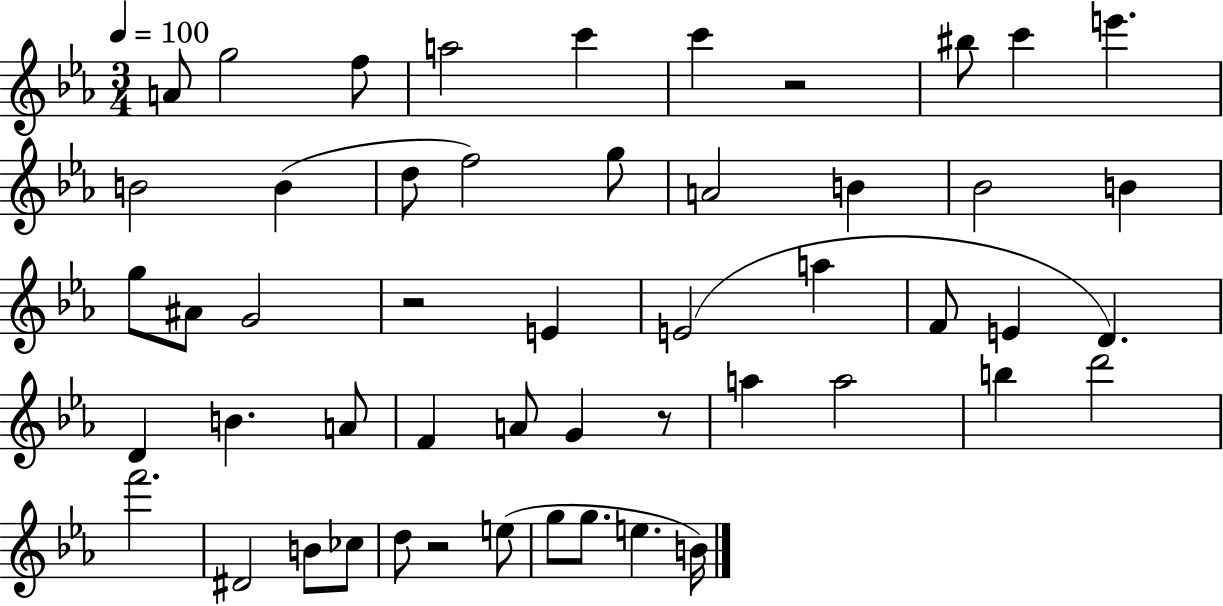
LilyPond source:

{
  \clef treble
  \numericTimeSignature
  \time 3/4
  \key ees \major
  \tempo 4 = 100
  a'8 g''2 f''8 | a''2 c'''4 | c'''4 r2 | bis''8 c'''4 e'''4. | \break b'2 b'4( | d''8 f''2) g''8 | a'2 b'4 | bes'2 b'4 | \break g''8 ais'8 g'2 | r2 e'4 | e'2( a''4 | f'8 e'4 d'4.) | \break d'4 b'4. a'8 | f'4 a'8 g'4 r8 | a''4 a''2 | b''4 d'''2 | \break f'''2. | dis'2 b'8 ces''8 | d''8 r2 e''8( | g''8 g''8. e''4. b'16) | \break \bar "|."
}